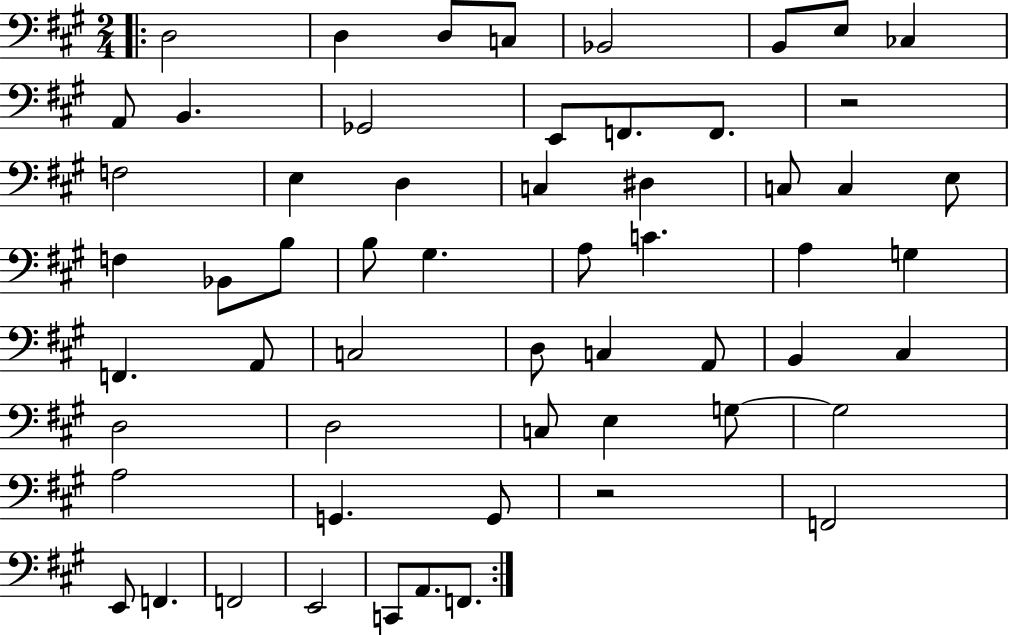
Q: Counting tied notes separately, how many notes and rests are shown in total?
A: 58